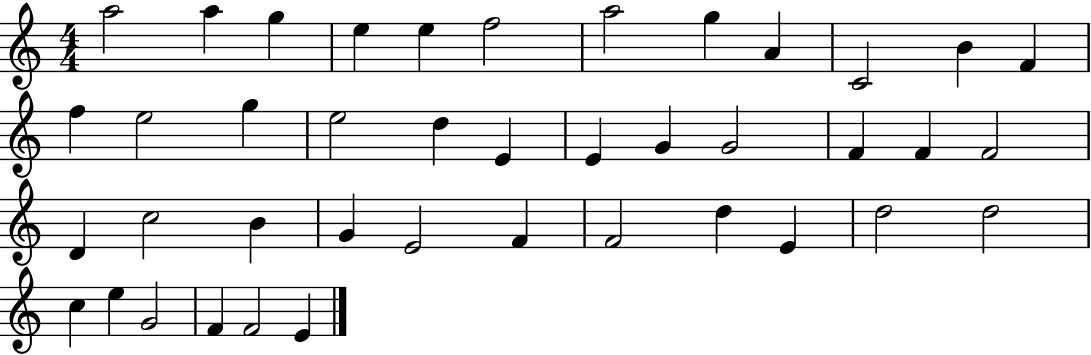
A5/h A5/q G5/q E5/q E5/q F5/h A5/h G5/q A4/q C4/h B4/q F4/q F5/q E5/h G5/q E5/h D5/q E4/q E4/q G4/q G4/h F4/q F4/q F4/h D4/q C5/h B4/q G4/q E4/h F4/q F4/h D5/q E4/q D5/h D5/h C5/q E5/q G4/h F4/q F4/h E4/q